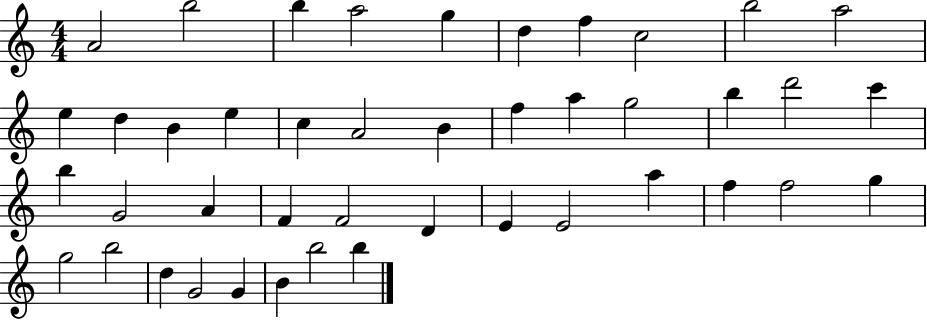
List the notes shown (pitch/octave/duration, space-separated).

A4/h B5/h B5/q A5/h G5/q D5/q F5/q C5/h B5/h A5/h E5/q D5/q B4/q E5/q C5/q A4/h B4/q F5/q A5/q G5/h B5/q D6/h C6/q B5/q G4/h A4/q F4/q F4/h D4/q E4/q E4/h A5/q F5/q F5/h G5/q G5/h B5/h D5/q G4/h G4/q B4/q B5/h B5/q